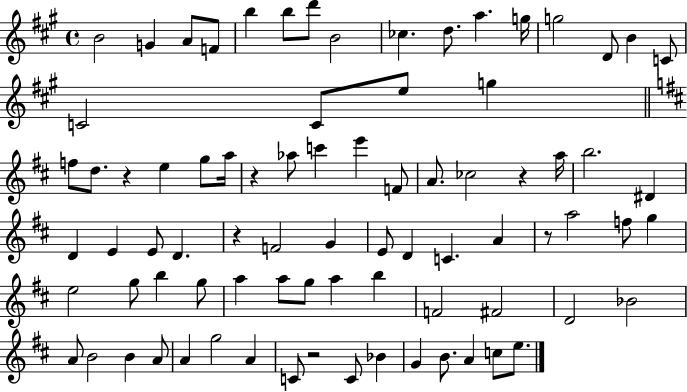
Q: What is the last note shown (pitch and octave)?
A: E5